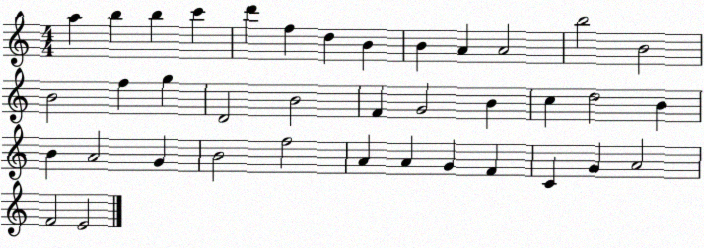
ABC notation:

X:1
T:
M:4/4
L:1/8
K:C
a2 b2 b2 c'2 | d'2 f2 d2 B2 | B2 A2 A4 | b4 B4 |
B4 f2 g2 | D4 B4 | F2 G4 B2 | c2 d4 B2 |
B2 A4 G2 | B4 f4 | A2 A2 G2 F2 | C2 G2 A4 |
F4 E4 |]